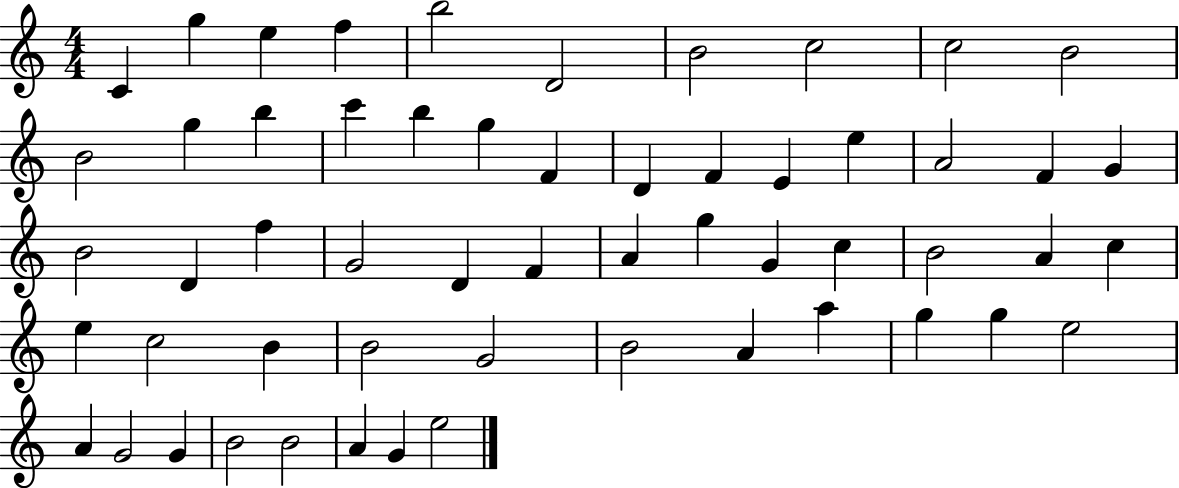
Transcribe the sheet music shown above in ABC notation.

X:1
T:
M:4/4
L:1/8
K:C
C2 g2 e2 f2 | b4 D4 | B4 c4 | c4 B4 |
B4 g2 b2 | c'2 b2 g2 F2 | D2 F2 E2 e2 | A4 F2 G2 |
B4 D2 f2 | G4 D2 F2 | A2 g2 G2 c2 | B4 A2 c2 |
e2 c4 B2 | B4 G4 | B4 A2 a2 | g2 g2 e4 |
A2 G4 G2 | B4 B4 | A2 G2 e4 |]